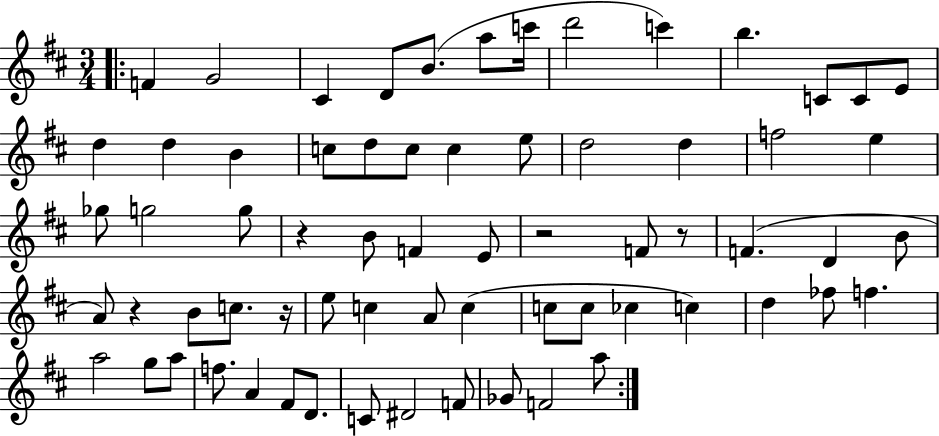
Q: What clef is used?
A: treble